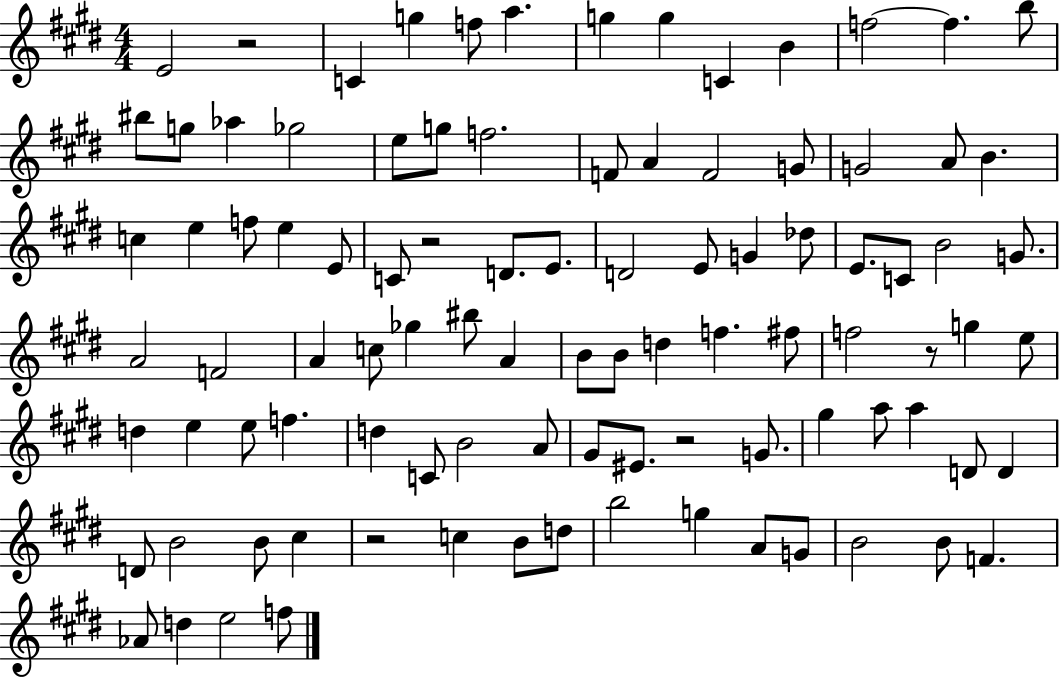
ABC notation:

X:1
T:
M:4/4
L:1/8
K:E
E4 z4 | =C2 =g2 =f a3 | =g2 =g2 =C2 B2 | =f4- =f3 b |
^b =g _a2 _g4 | e =g =f6 | =F A2 =F4 =G | =G4 A B3 |
=c2 e2 =f e2 E | =C z4 =D3/2 E3/2 | =D4 E =G2 _d | E3/2 =C B4 =G3/2 |
A4 =F4 | A2 =c _g2 ^b A2 | B B =d2 =f3 ^f | =f4 z =g2 e |
=d2 e2 e =f3 | =d2 =C B4 A | G ^E3/2 z4 =G3/2 | g2 a a2 =D =D2 |
=D B4 B c2 | z4 =c2 B =d | b4 =g2 A =G | B4 B =F3 |
_A =d2 e4 =f |]